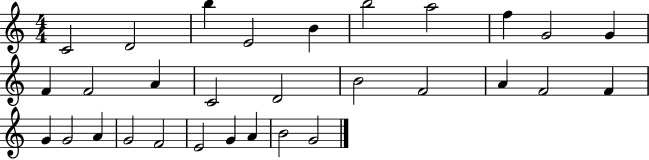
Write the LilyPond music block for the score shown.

{
  \clef treble
  \numericTimeSignature
  \time 4/4
  \key c \major
  c'2 d'2 | b''4 e'2 b'4 | b''2 a''2 | f''4 g'2 g'4 | \break f'4 f'2 a'4 | c'2 d'2 | b'2 f'2 | a'4 f'2 f'4 | \break g'4 g'2 a'4 | g'2 f'2 | e'2 g'4 a'4 | b'2 g'2 | \break \bar "|."
}